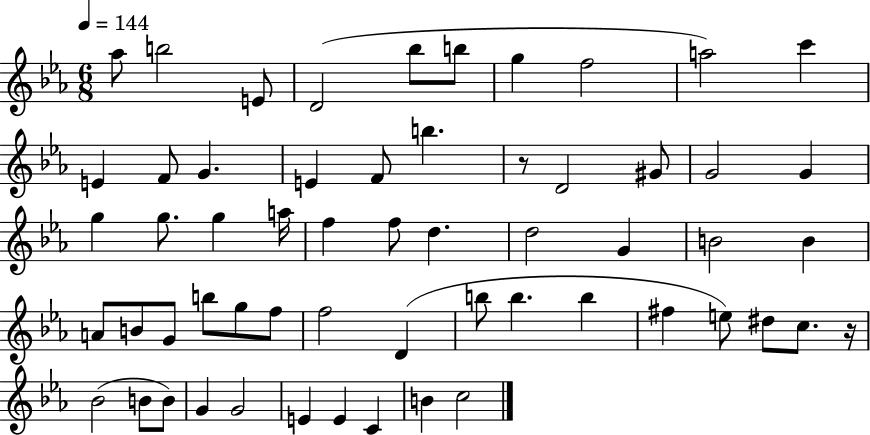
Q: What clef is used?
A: treble